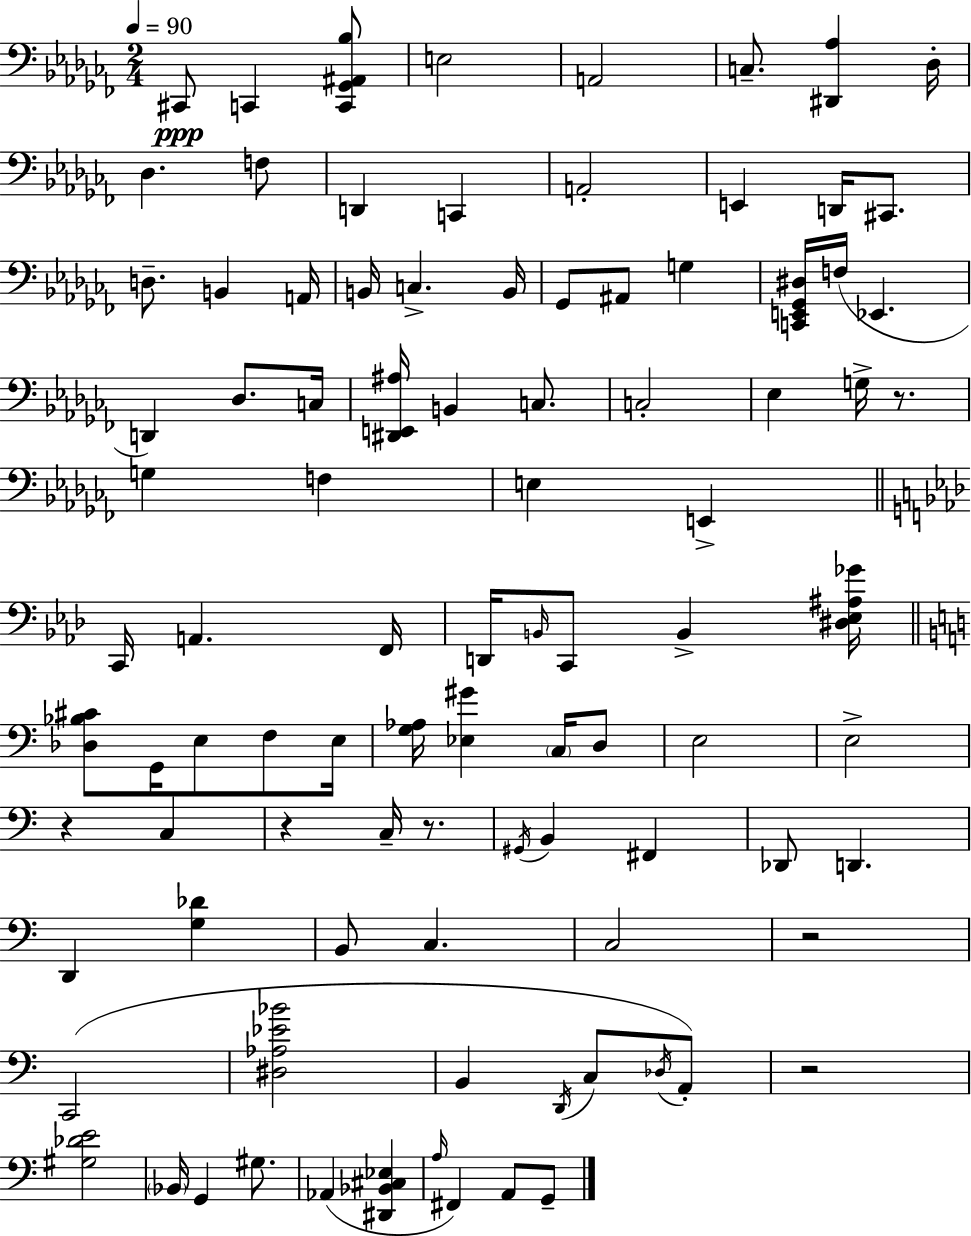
{
  \clef bass
  \numericTimeSignature
  \time 2/4
  \key aes \minor
  \tempo 4 = 90
  cis,8\ppp c,4 <c, ges, ais, bes>8 | e2 | a,2 | c8.-- <dis, aes>4 des16-. | \break des4. f8 | d,4 c,4 | a,2-. | e,4 d,16 cis,8. | \break d8.-- b,4 a,16 | b,16 c4.-> b,16 | ges,8 ais,8 g4 | <c, e, ges, dis>16 f16( ees,4. | \break d,4) des8. c16 | <dis, e, ais>16 b,4 c8. | c2-. | ees4 g16-> r8. | \break g4 f4 | e4 e,4-> | \bar "||" \break \key aes \major c,16 a,4. f,16 | d,16 \grace { b,16 } c,8 b,4-> <dis ees ais ges'>16 | \bar "||" \break \key c \major <des bes cis'>8 g,16 e8 f8 e16 | <g aes>16 <ees gis'>4 \parenthesize c16 d8 | e2 | e2-> | \break r4 c4 | r4 c16-- r8. | \acciaccatura { gis,16 } b,4 fis,4 | des,8 d,4. | \break d,4 <g des'>4 | b,8 c4. | c2 | r2 | \break c,2( | <dis aes ees' bes'>2 | b,4 \acciaccatura { d,16 } c8 \acciaccatura { des16 }) a,8-. | r2 | \break <gis des' e'>2 | \parenthesize bes,16 g,4 gis8. | aes,4( <dis, bes, cis ees>4 | \grace { a16 }) fis,4 a,8 g,8-- | \break \bar "|."
}